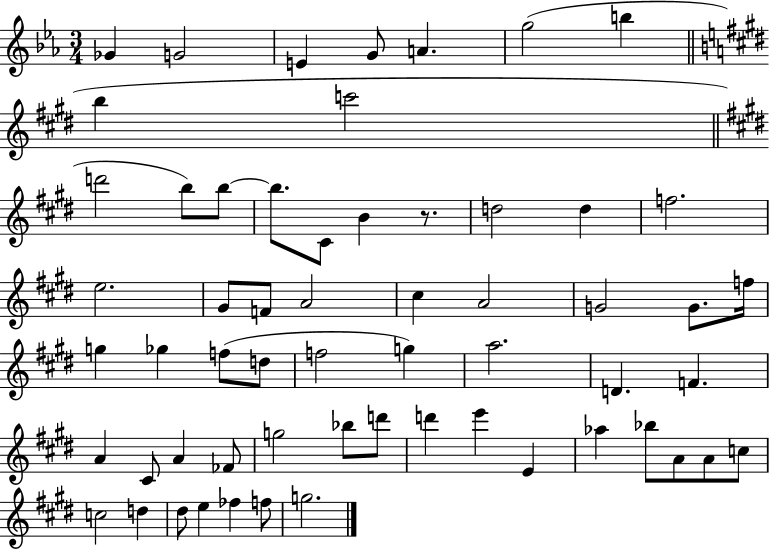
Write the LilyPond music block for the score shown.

{
  \clef treble
  \numericTimeSignature
  \time 3/4
  \key ees \major
  ges'4 g'2 | e'4 g'8 a'4. | g''2( b''4 | \bar "||" \break \key e \major b''4 c'''2 | \bar "||" \break \key e \major d'''2 b''8) b''8~ | b''8. cis'8 b'4 r8. | d''2 d''4 | f''2. | \break e''2. | gis'8 f'8 a'2 | cis''4 a'2 | g'2 g'8. f''16 | \break g''4 ges''4 f''8( d''8 | f''2 g''4) | a''2. | d'4. f'4. | \break a'4 cis'8 a'4 fes'8 | g''2 bes''8 d'''8 | d'''4 e'''4 e'4 | aes''4 bes''8 a'8 a'8 c''8 | \break c''2 d''4 | dis''8 e''4 fes''4 f''8 | g''2. | \bar "|."
}